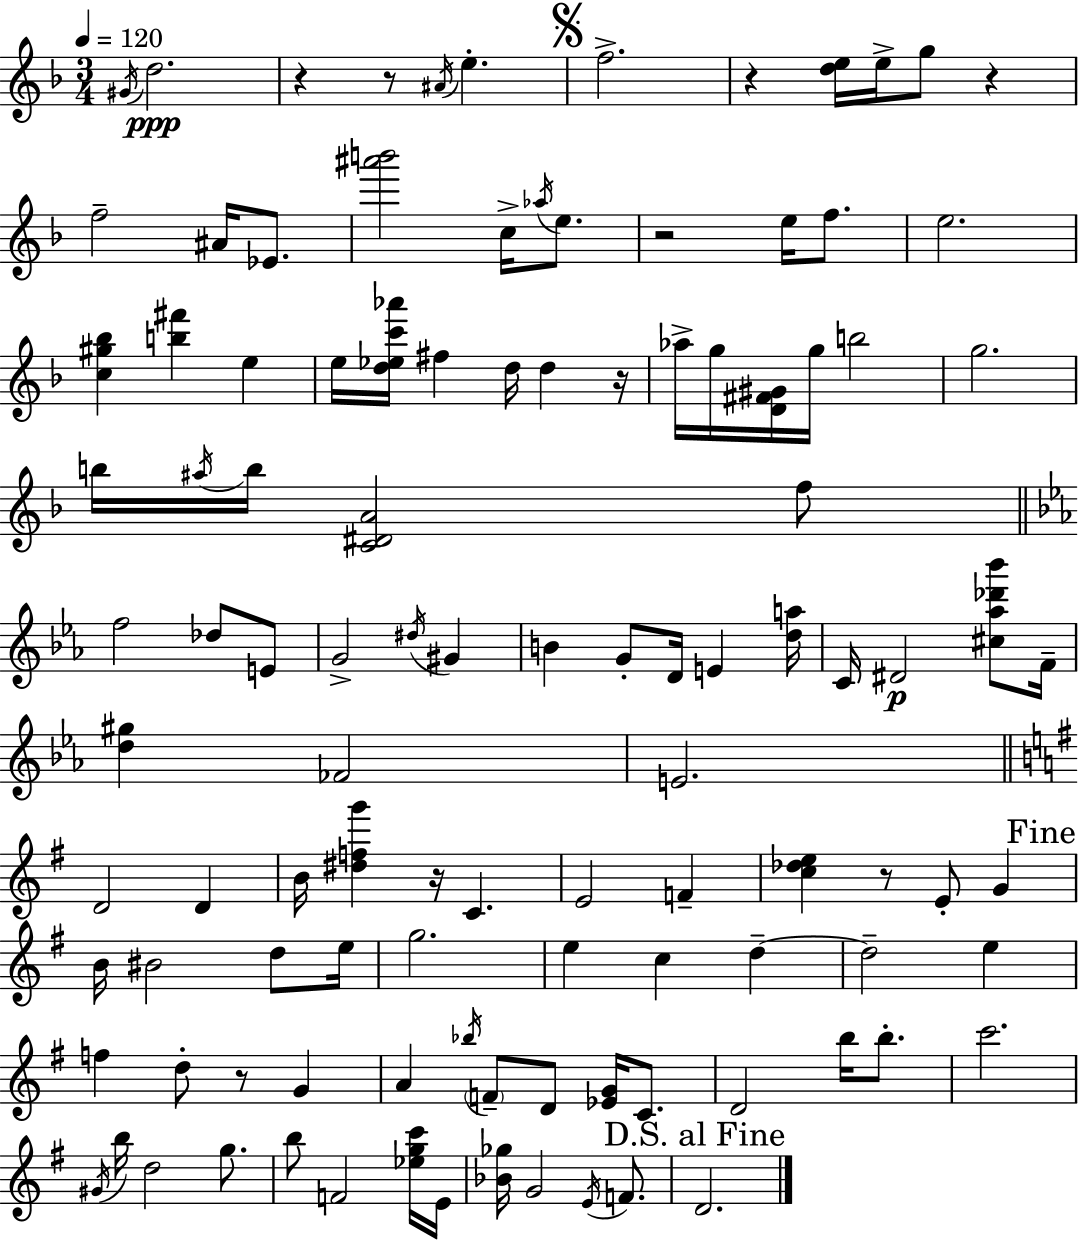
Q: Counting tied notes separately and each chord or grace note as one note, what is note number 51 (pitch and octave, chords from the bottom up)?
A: [C#5,Ab5,Db6,Bb6]